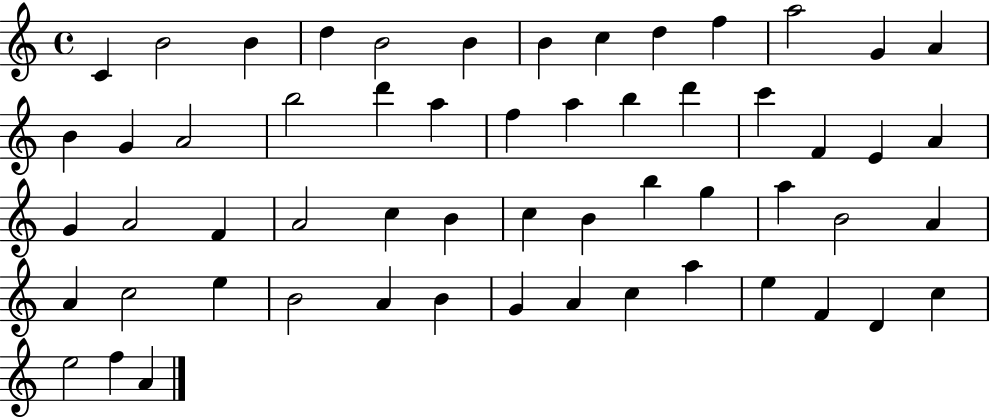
X:1
T:
M:C
L:1/8
K:C
C2 B4 B2 | d2 B4 B2 | B2 c2 d2 f2 | a4 G2 A2 |
B2 G2 A4 | b4 d'2 a2 | f2 a2 b2 d'2 | c'2 F2 E2 A2 |
G2 A4 F2 | A4 c2 B2 | c2 B2 b2 g2 | a2 B4 A2 |
A2 c4 e2 | B4 A2 B2 | G2 A2 c2 a2 | e2 F2 D2 c2 |
e4 f2 A2 |]